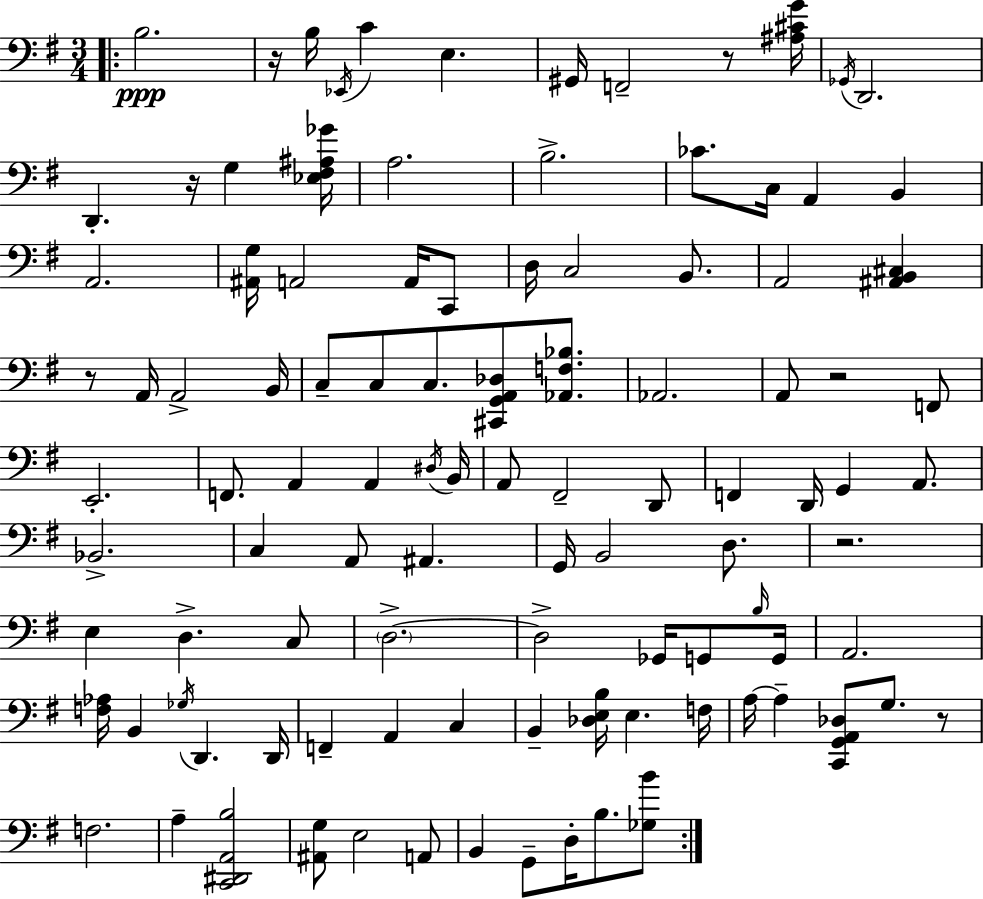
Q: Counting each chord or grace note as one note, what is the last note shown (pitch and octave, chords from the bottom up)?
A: [Gb3,B4]